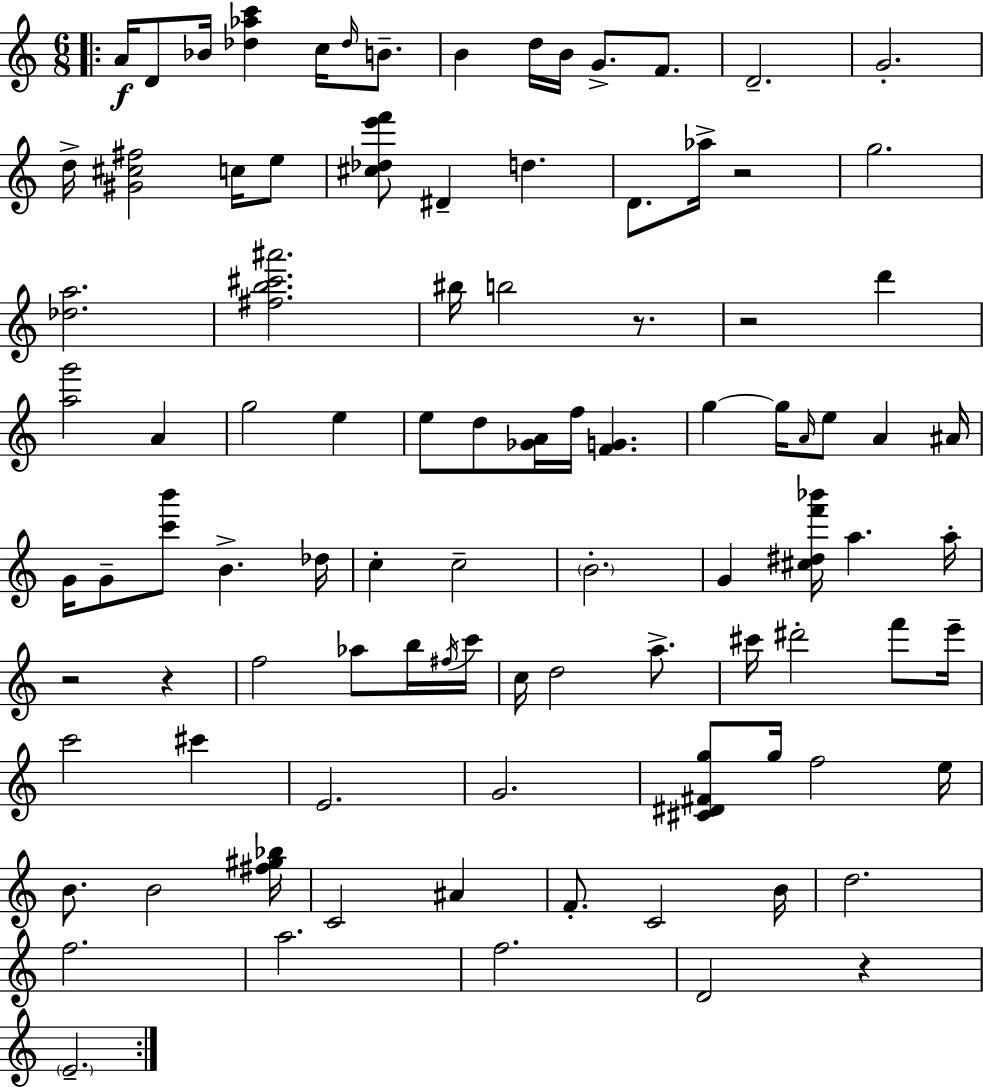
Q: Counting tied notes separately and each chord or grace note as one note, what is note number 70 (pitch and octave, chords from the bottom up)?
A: C#6